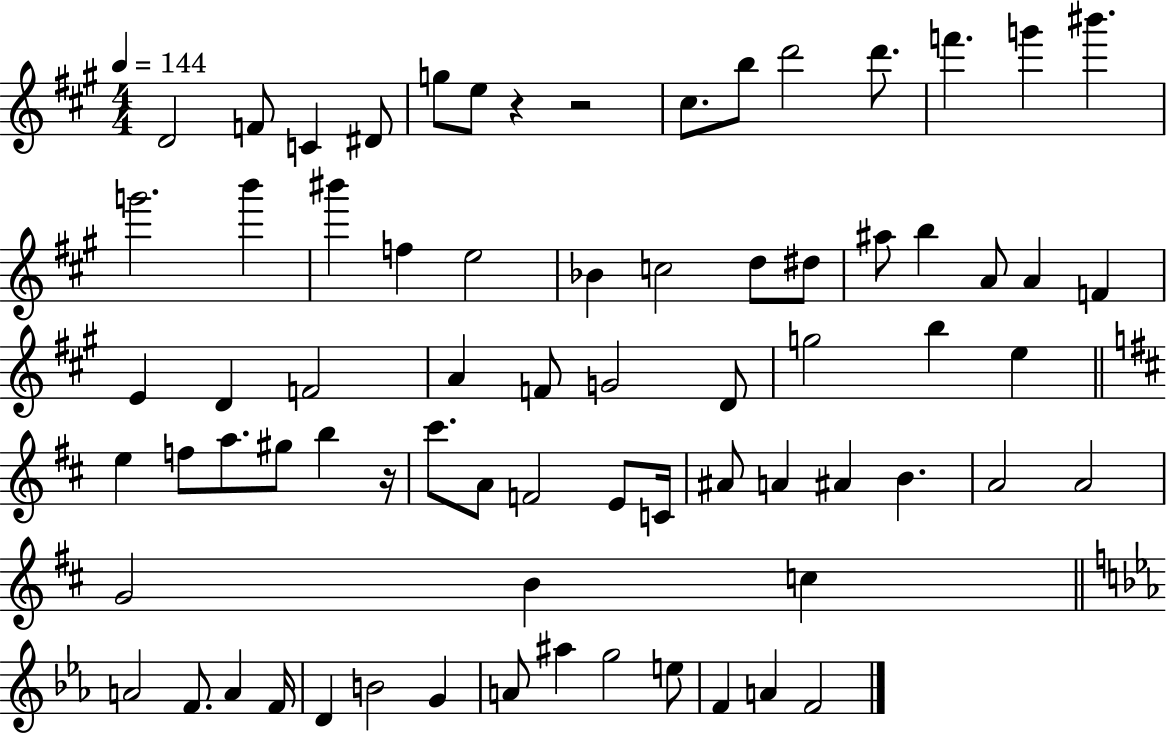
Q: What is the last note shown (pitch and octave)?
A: F4